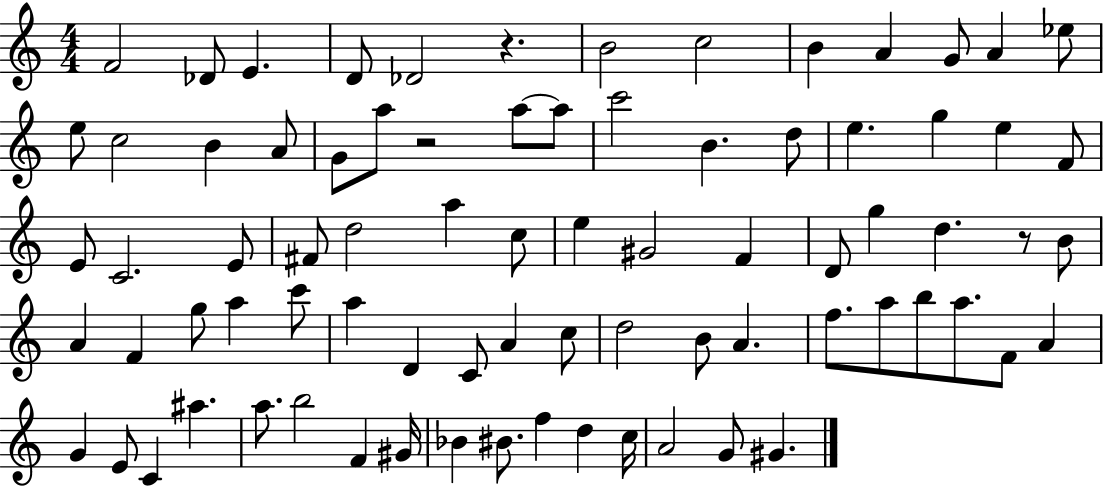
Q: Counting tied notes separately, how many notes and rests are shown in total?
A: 79